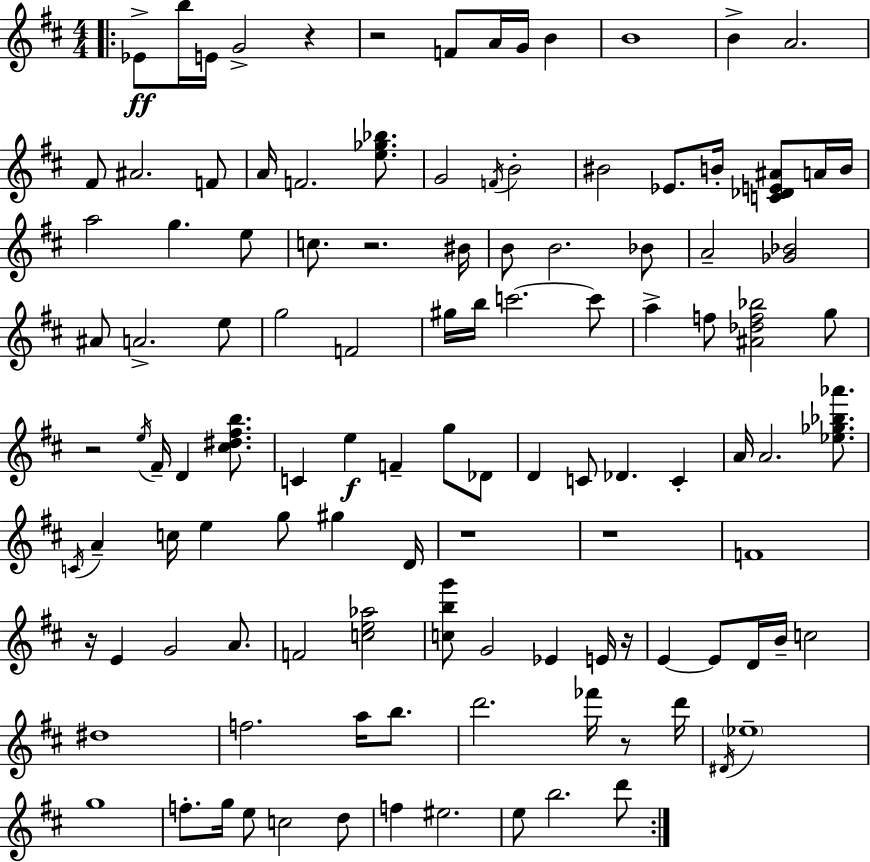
Eb4/e B5/s E4/s G4/h R/q R/h F4/e A4/s G4/s B4/q B4/w B4/q A4/h. F#4/e A#4/h. F4/e A4/s F4/h. [E5,Gb5,Bb5]/e. G4/h {F4/s} B4/h B#4/h Eb4/e. B4/s [C4,Db4,E4,A#4]/e A4/s B4/s A5/h G5/q. E5/e C5/e. R/h. B#4/s B4/e B4/h. Bb4/e A4/h [Gb4,Bb4]/h A#4/e A4/h. E5/e G5/h F4/h G#5/s B5/s C6/h. C6/e A5/q F5/e [A#4,Db5,F5,Bb5]/h G5/e R/h {E5/s} F#4/s D4/q [C#5,D#5,F#5,B5]/e. C4/q E5/q F4/q G5/e Db4/e D4/q C4/e Db4/q. C4/q A4/s A4/h. [Eb5,Gb5,Bb5,Ab6]/e. {C4/s} A4/q C5/s E5/q G5/e G#5/q D4/s R/w R/w F4/w R/s E4/q G4/h A4/e. F4/h [C5,E5,Ab5]/h [C5,B5,G6]/e G4/h Eb4/q E4/s R/s E4/q E4/e D4/s B4/s C5/h D#5/w F5/h. A5/s B5/e. D6/h. Fb6/s R/e D6/s {D#4/s} Eb5/w G5/w F5/e. G5/s E5/e C5/h D5/e F5/q E#5/h. E5/e B5/h. D6/e